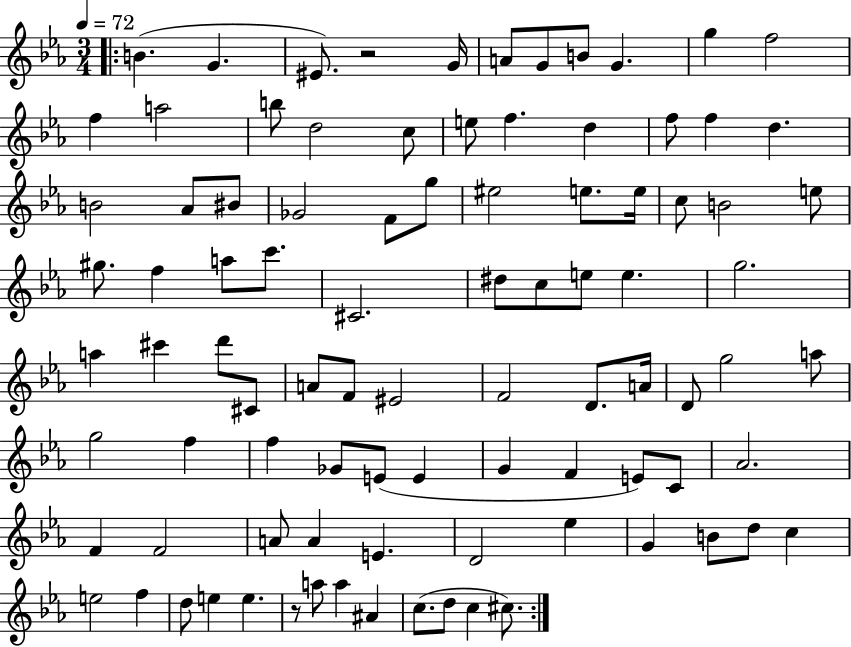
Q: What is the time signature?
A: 3/4